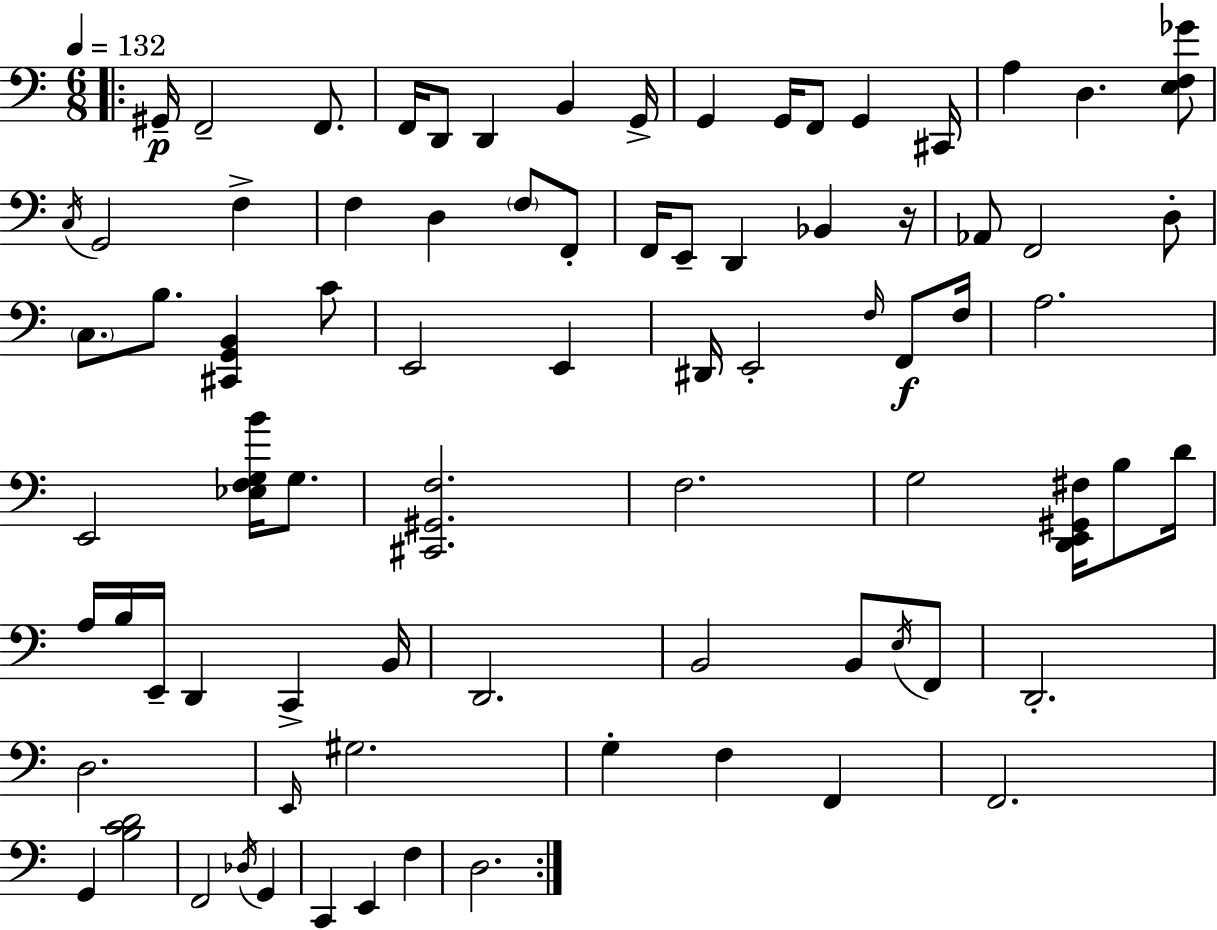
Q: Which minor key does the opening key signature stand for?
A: A minor